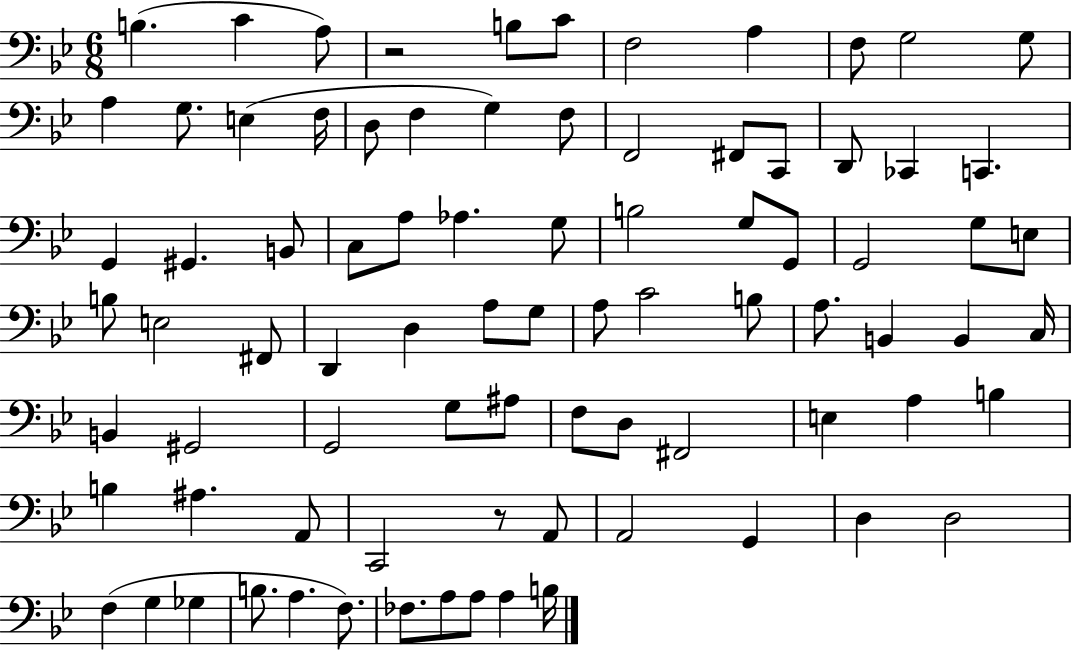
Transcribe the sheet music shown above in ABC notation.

X:1
T:
M:6/8
L:1/8
K:Bb clef=bass
(=B,3 C2 A,) | z4 =B, C | F,4 A,2 | F, G,4 G, |
A,2 G,3/2 (=E,2 F,/2 | D, F,2 G,2) F, | F,,4 ^F,, C,, | D,, _C,,2 =C,,3 |
G,,2 ^G,,3 =B,, | C, A, _A,3 G, | =B,4 G, G,, | G,,4 G, =E, |
=B, =E,4 ^F,, | D,,2 D,2 A, G, | A, C4 =B, | A,3/2 =B,,2 =B,,2 C,/2 |
=B,,2 ^G,,4 | G,,4 G, ^A, | F, D, ^F,,4 | =E,2 A,2 =B,2 |
=B,2 ^A,3 =A,, | C,,4 z A,, | A,,4 G,,2 | D,2 D,4 |
(F,2 G,2 _G,2 | =B,3/2 A,3 F,3/2) | _F,3/2 A, A, A,2 =B,/2 |]